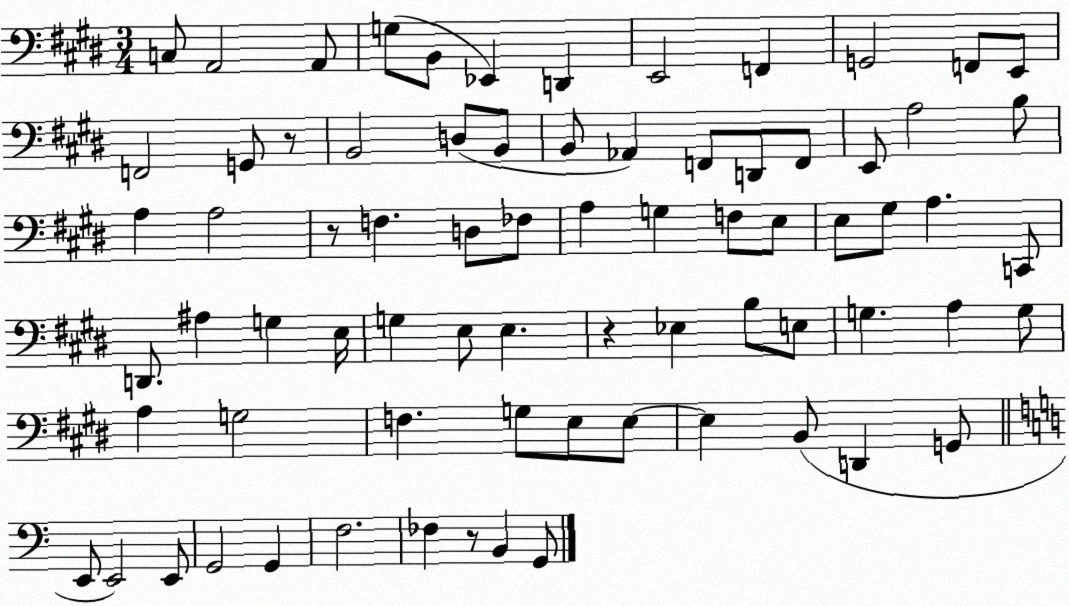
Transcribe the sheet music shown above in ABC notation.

X:1
T:
M:3/4
L:1/8
K:E clef=bass
=C, A,,4 A,, | (=G, B,, _E,,2) =D,,2 | E,,4 =F,,2 | =G,,4 =F,, E,, |
=F,,4 =G,, z | B,,4 (=D, B,, | B,, _A,,2) =F,, =D,, =F,, | E,, A,4 B, |
A,2 A,4 | z =F,3 =D, _F, | A,2 =G,2 =F, E, | E, G, A,3 =C,, |
=D,,3/2 ^A,2 =G,2 E,/2 | =G,2 E, E,3 | z2 _E,2 B, =E, | =G,3 A,2 =G, |
A,2 =G,4 | =F,3 =G, E, E,- | E,2 (B,, =D,,2 =G,, ||
K:C clef=bass
E,, E,,4) E,, | G,,4 G,,2 | F,6 | _F,2 z B,,2 G,, |]